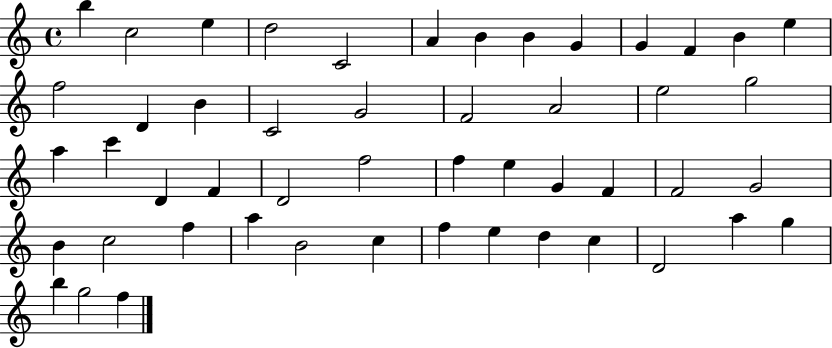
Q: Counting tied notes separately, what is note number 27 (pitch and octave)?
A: D4